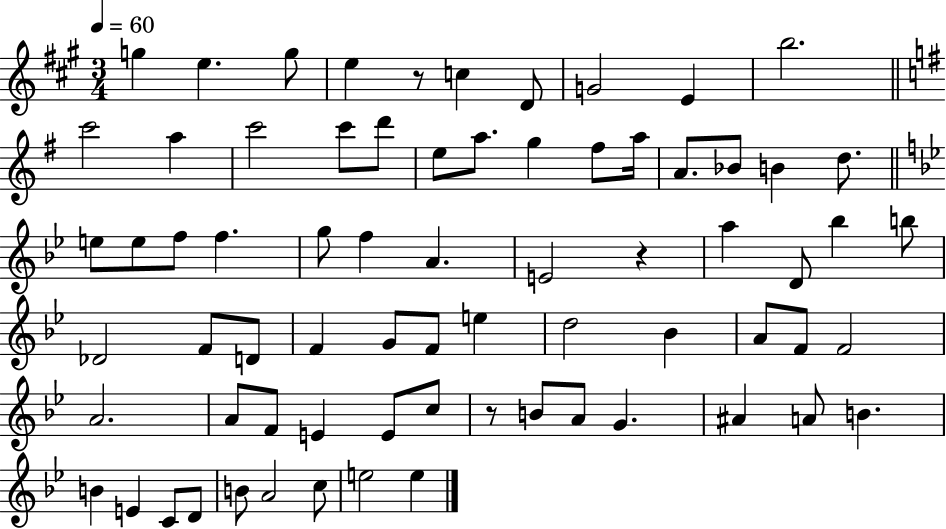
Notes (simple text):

G5/q E5/q. G5/e E5/q R/e C5/q D4/e G4/h E4/q B5/h. C6/h A5/q C6/h C6/e D6/e E5/e A5/e. G5/q F#5/e A5/s A4/e. Bb4/e B4/q D5/e. E5/e E5/e F5/e F5/q. G5/e F5/q A4/q. E4/h R/q A5/q D4/e Bb5/q B5/e Db4/h F4/e D4/e F4/q G4/e F4/e E5/q D5/h Bb4/q A4/e F4/e F4/h A4/h. A4/e F4/e E4/q E4/e C5/e R/e B4/e A4/e G4/q. A#4/q A4/e B4/q. B4/q E4/q C4/e D4/e B4/e A4/h C5/e E5/h E5/q